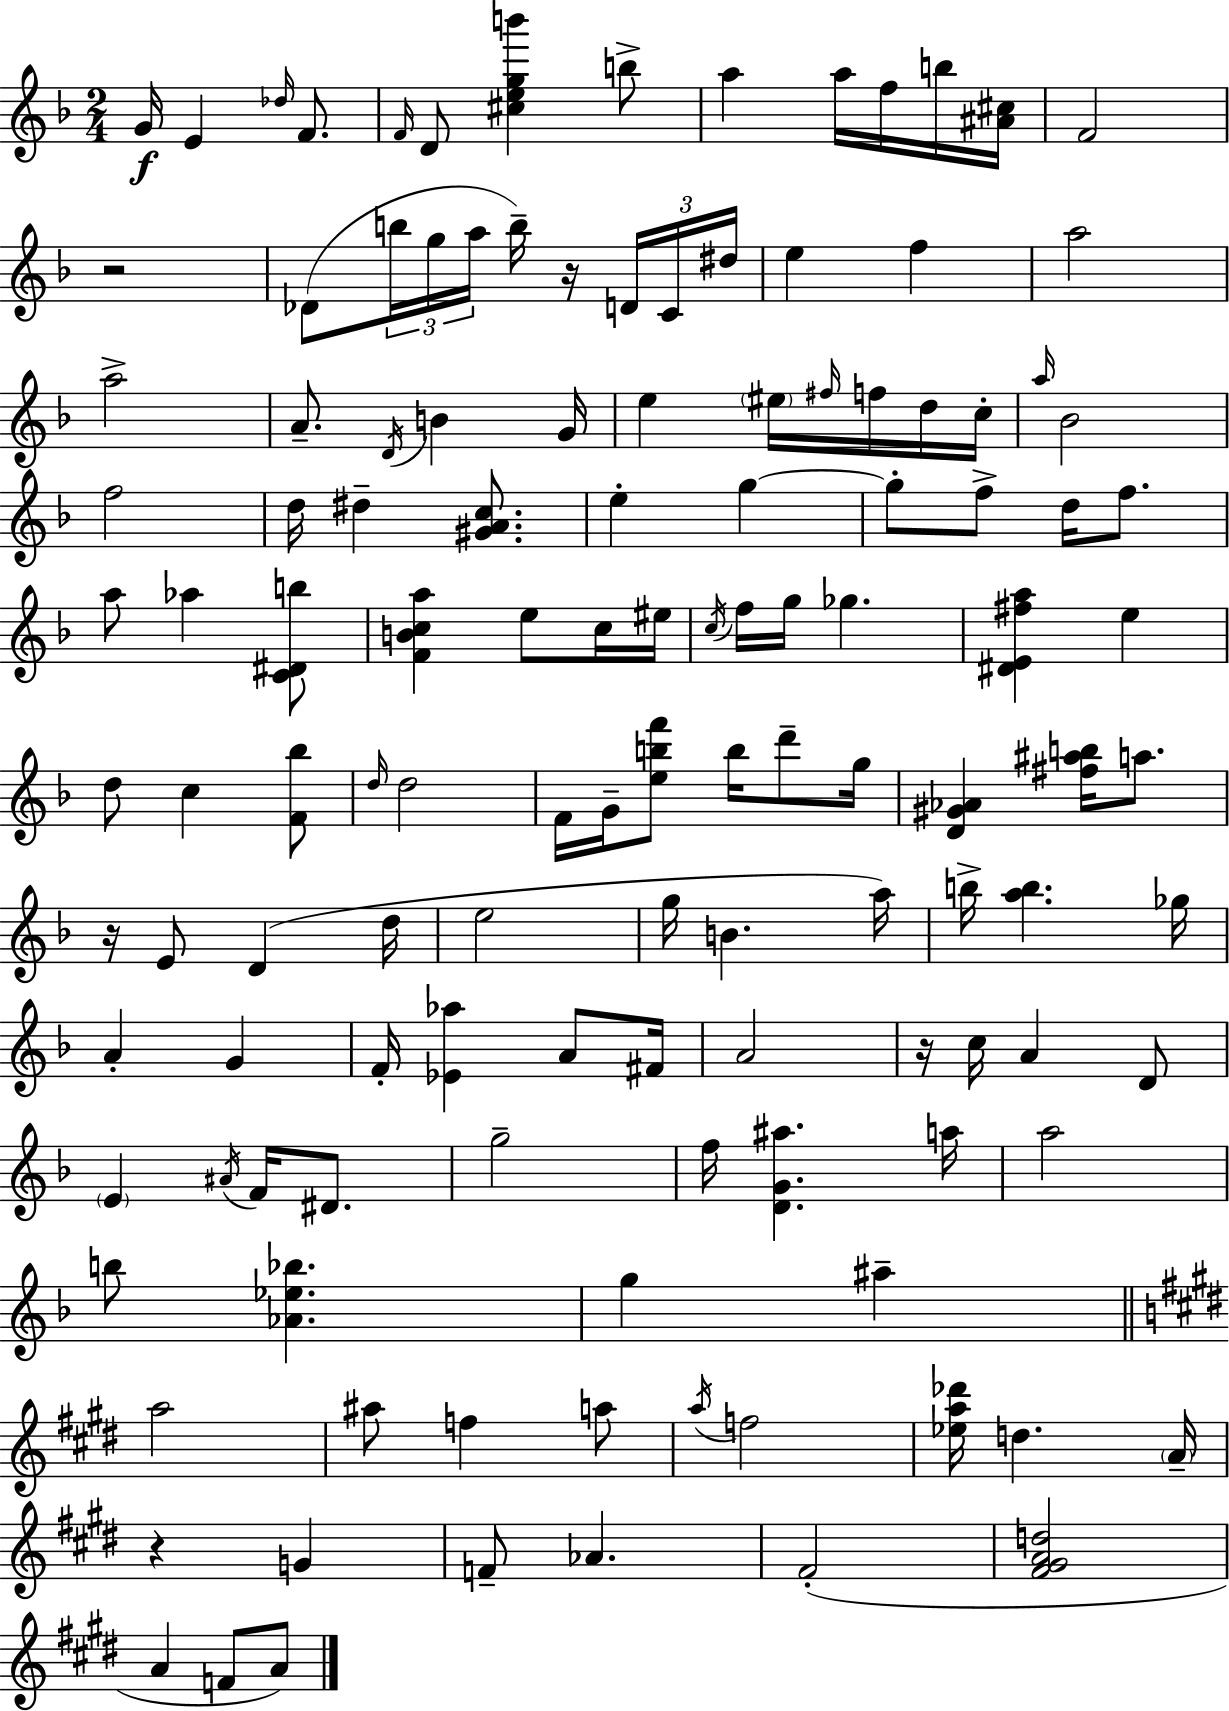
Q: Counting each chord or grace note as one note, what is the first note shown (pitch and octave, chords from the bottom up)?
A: G4